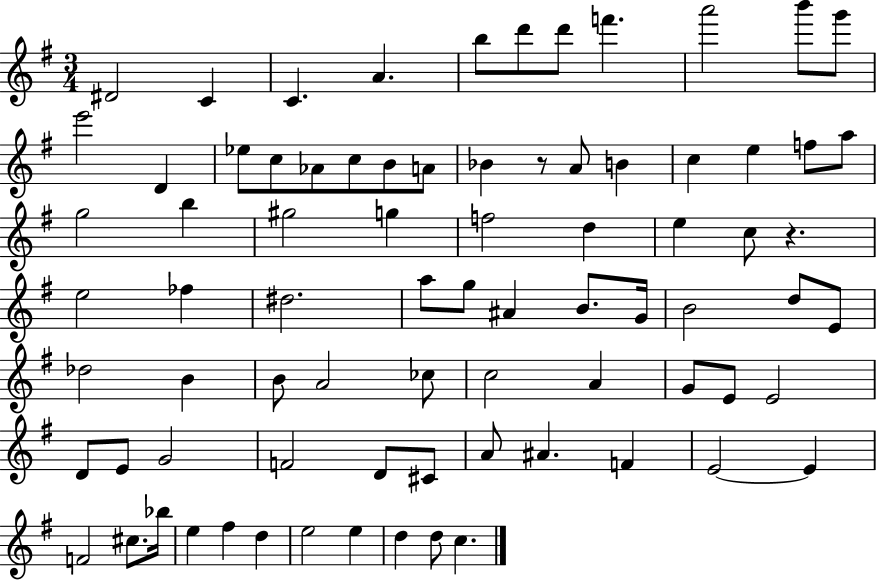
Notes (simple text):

D#4/h C4/q C4/q. A4/q. B5/e D6/e D6/e F6/q. A6/h B6/e G6/e E6/h D4/q Eb5/e C5/e Ab4/e C5/e B4/e A4/e Bb4/q R/e A4/e B4/q C5/q E5/q F5/e A5/e G5/h B5/q G#5/h G5/q F5/h D5/q E5/q C5/e R/q. E5/h Fb5/q D#5/h. A5/e G5/e A#4/q B4/e. G4/s B4/h D5/e E4/e Db5/h B4/q B4/e A4/h Cb5/e C5/h A4/q G4/e E4/e E4/h D4/e E4/e G4/h F4/h D4/e C#4/e A4/e A#4/q. F4/q E4/h E4/q F4/h C#5/e. Bb5/s E5/q F#5/q D5/q E5/h E5/q D5/q D5/e C5/q.